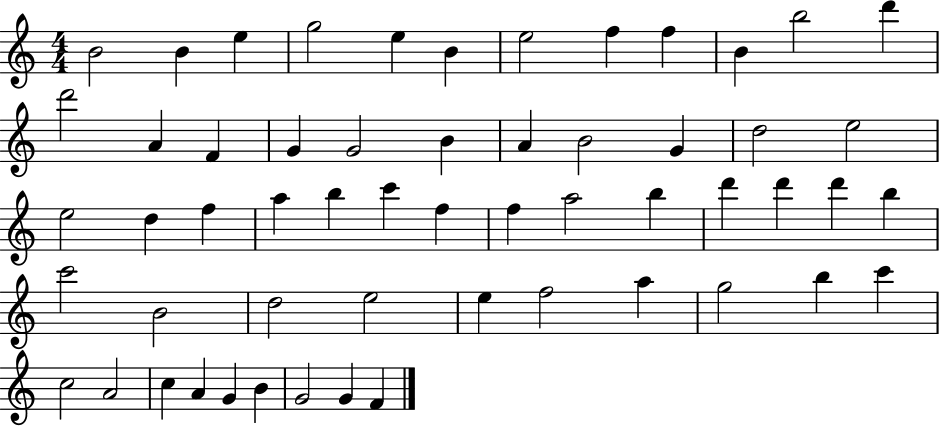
{
  \clef treble
  \numericTimeSignature
  \time 4/4
  \key c \major
  b'2 b'4 e''4 | g''2 e''4 b'4 | e''2 f''4 f''4 | b'4 b''2 d'''4 | \break d'''2 a'4 f'4 | g'4 g'2 b'4 | a'4 b'2 g'4 | d''2 e''2 | \break e''2 d''4 f''4 | a''4 b''4 c'''4 f''4 | f''4 a''2 b''4 | d'''4 d'''4 d'''4 b''4 | \break c'''2 b'2 | d''2 e''2 | e''4 f''2 a''4 | g''2 b''4 c'''4 | \break c''2 a'2 | c''4 a'4 g'4 b'4 | g'2 g'4 f'4 | \bar "|."
}